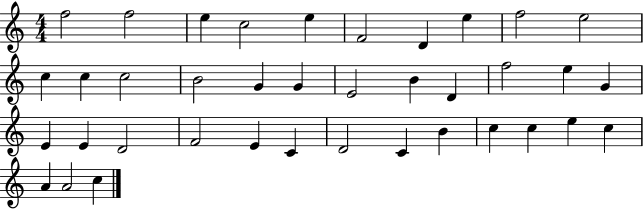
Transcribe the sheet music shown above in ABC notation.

X:1
T:
M:4/4
L:1/8
K:C
f4 f4 | e2 c4 e2 | F4 D2 e2 | f4 e4 |
c2 c2 c4 | B4 G2 G2 | E4 B2 D2 | f4 e2 G2 |
E2 E2 D4 | F4 E2 C2 | D4 C2 B2 | c2 c2 e2 c2 |
A2 A4 c2 |]